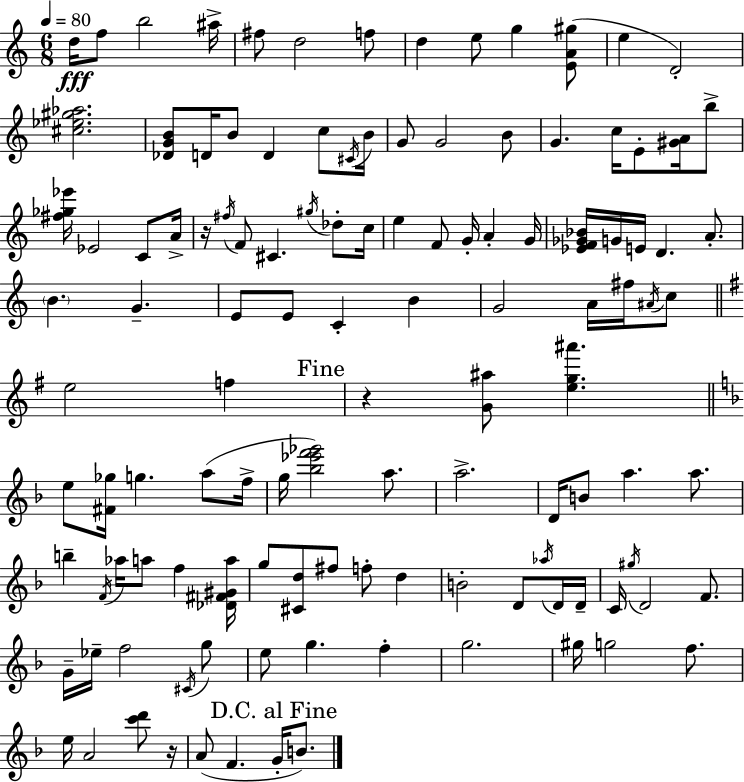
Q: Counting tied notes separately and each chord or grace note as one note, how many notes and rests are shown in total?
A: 119